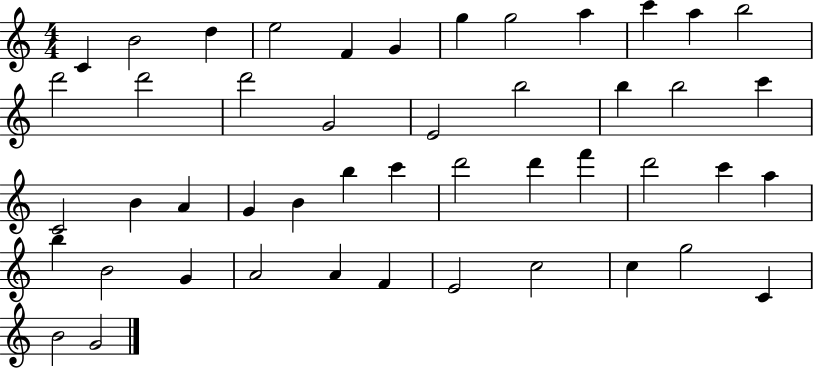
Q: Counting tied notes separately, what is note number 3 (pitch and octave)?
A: D5